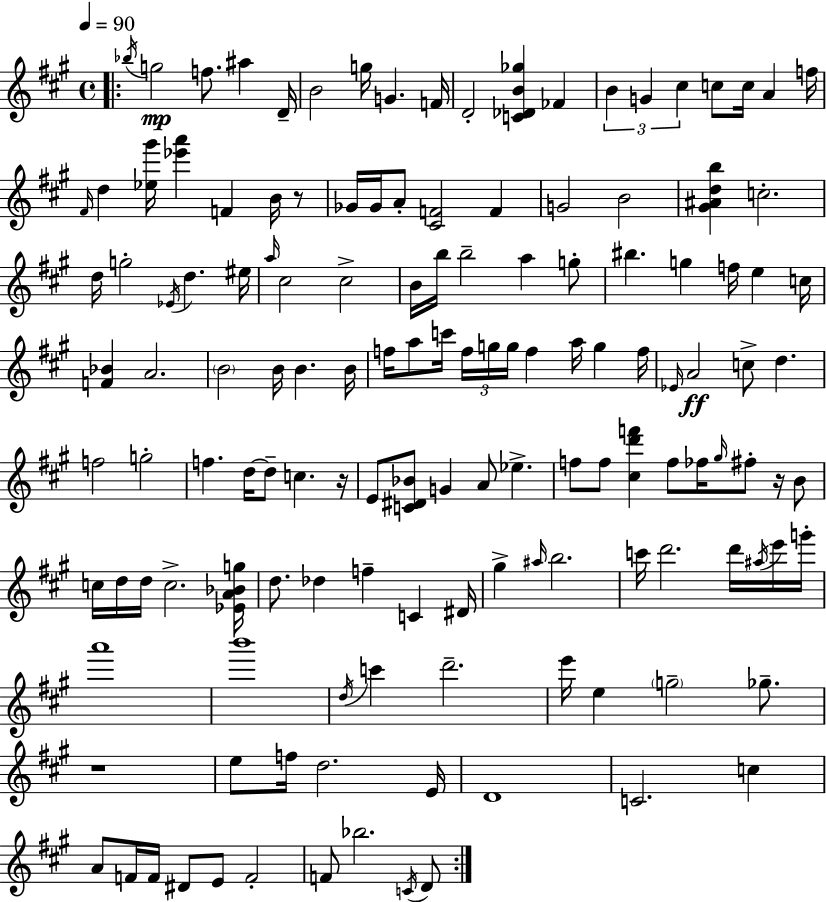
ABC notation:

X:1
T:
M:C
L:1/8
Q:1/4=90
K:A
|: {/_b/2} !mp!=g4 =f3/2 ^a2 !tenuto!D/2 | B4 =g/2 =G3 =F/2 | .D4 [=C_DB_g]2 _F2 | (3B2 =G2 c2 =c =c/2 A2 =f/2 |
{F/2} d2 [_eg']/2 [_e'a']2 =F2 B/2 z | _G/2 _G/2 .A [C=F]4 =F2 | =G4 B4 | [G^Adb]2 .=c6 |
d/2 .=g4 {/_E/2} d3 ^e/2 | {a/2} c4 !accent!c4 | B/2 b/2 !tenuto!b4 a2 .=g | ^b3 =g2 =f/2 e2 =c/2 |
[=F_B]2 A6 | B4 B/2 B3 B/2 | =f/2 a =c'/2 (3=f/2 =g/2 =g/2 =f2 a/2 =g2 =f/2 | {_E/2} !ff!A4 !accent!=c d3 |
=f4 .=g4 | =f3 d/2- !tenuto!d =c3 z/2 | E [=C^D_B] =G2 A !accent!_e3 | =f =f [cd'=f']2 =f _f/2 {g/2} .^f z/2 B |
=c/2 d/2 d/2 !accent!=c6 [_EA_B=g]/2 | d3/2 _d2 !tenuto!=f2 =C2 ^D/2 | !accent!g2 {^a/2} b6 | =c'/2 d'6 d'/2 {/^a/2} e'/2 .=g'/2 |
a'8 | b'8 | {/d/2} =c'2 !tenuto!d'6 | e'/2 e2 !tenuto!=g4 !tenuto!_g3/2 |
z8 | e =f/2 d6 E/2 | D8 | =C6 =c2 |
A =F/2 =F/2 ^D E .=F4 | =F _b6 {/=C/2} D :|